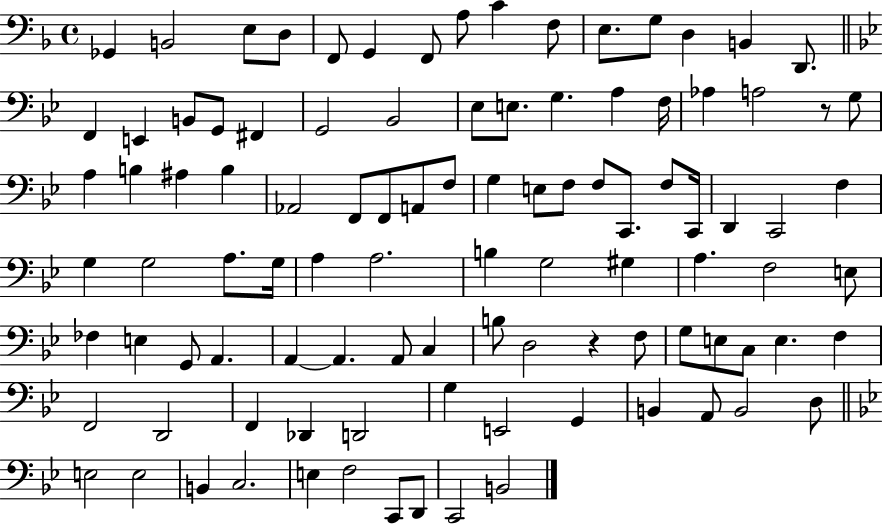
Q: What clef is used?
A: bass